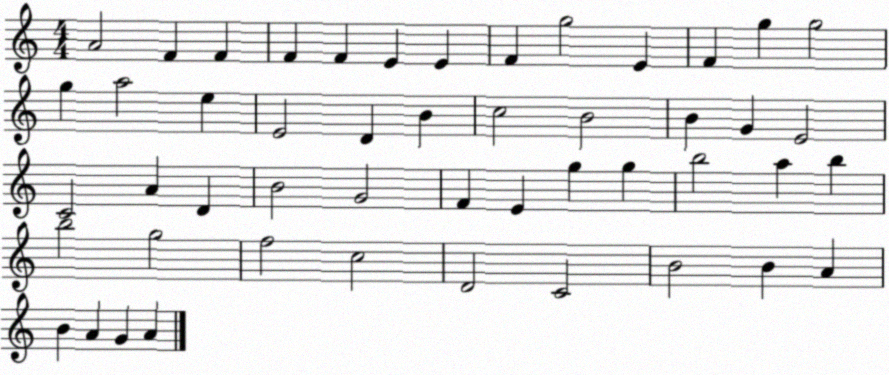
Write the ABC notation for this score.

X:1
T:
M:4/4
L:1/8
K:C
A4 F2 F2 | F2 F2 E2 E2 | F2 g4 E2 | F2 g2 g4 |
g2 a4 e2 | E4 D2 B2 | c4 B4 | B2 G2 E4 |
C4 A2 D2 | B4 G4 | F2 E2 g2 g2 | b4 a2 b2 |
b4 g4 | f4 c4 | D4 C4 | B4 B2 A2 |
B2 A2 G2 A2 |]